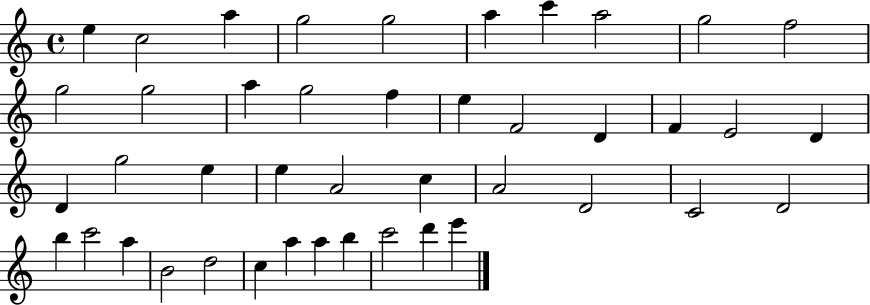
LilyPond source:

{
  \clef treble
  \time 4/4
  \defaultTimeSignature
  \key c \major
  e''4 c''2 a''4 | g''2 g''2 | a''4 c'''4 a''2 | g''2 f''2 | \break g''2 g''2 | a''4 g''2 f''4 | e''4 f'2 d'4 | f'4 e'2 d'4 | \break d'4 g''2 e''4 | e''4 a'2 c''4 | a'2 d'2 | c'2 d'2 | \break b''4 c'''2 a''4 | b'2 d''2 | c''4 a''4 a''4 b''4 | c'''2 d'''4 e'''4 | \break \bar "|."
}